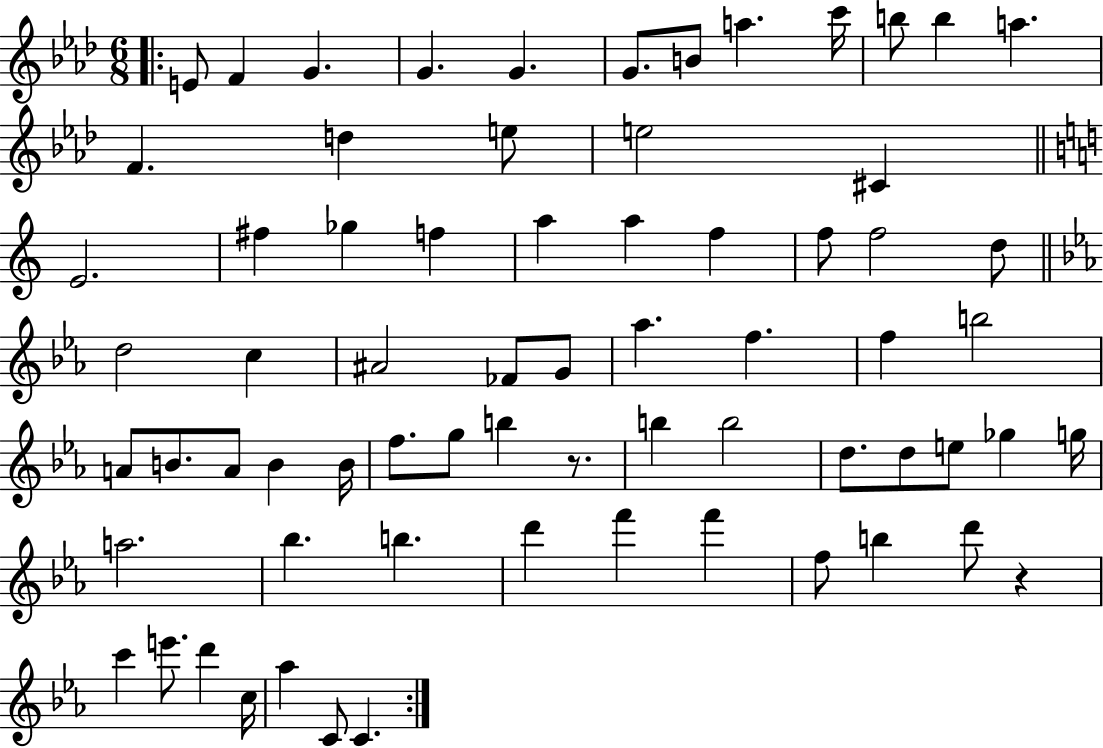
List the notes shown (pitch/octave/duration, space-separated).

E4/e F4/q G4/q. G4/q. G4/q. G4/e. B4/e A5/q. C6/s B5/e B5/q A5/q. F4/q. D5/q E5/e E5/h C#4/q E4/h. F#5/q Gb5/q F5/q A5/q A5/q F5/q F5/e F5/h D5/e D5/h C5/q A#4/h Fb4/e G4/e Ab5/q. F5/q. F5/q B5/h A4/e B4/e. A4/e B4/q B4/s F5/e. G5/e B5/q R/e. B5/q B5/h D5/e. D5/e E5/e Gb5/q G5/s A5/h. Bb5/q. B5/q. D6/q F6/q F6/q F5/e B5/q D6/e R/q C6/q E6/e. D6/q C5/s Ab5/q C4/e C4/q.